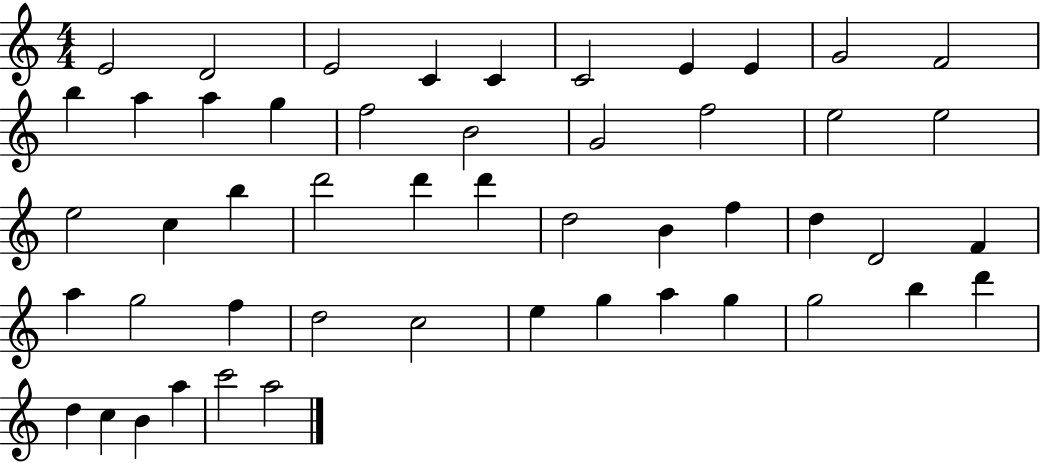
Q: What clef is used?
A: treble